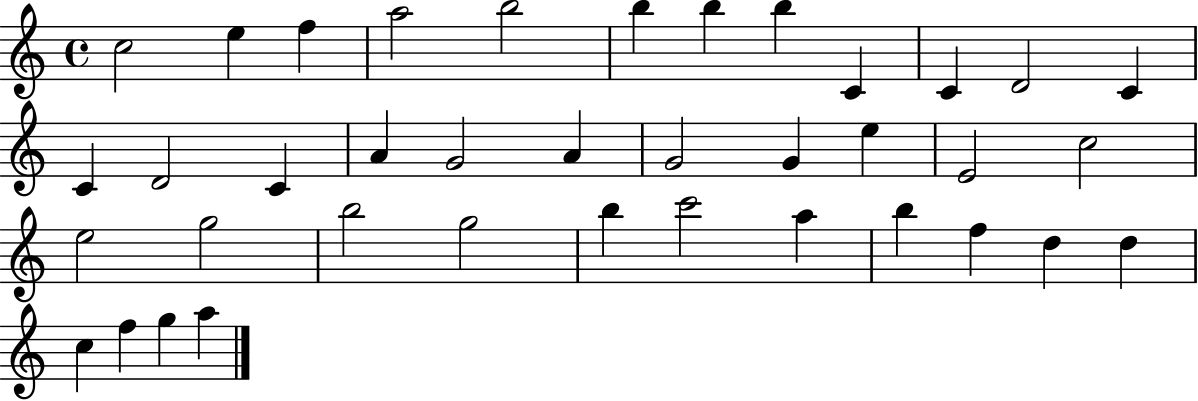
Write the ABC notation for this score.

X:1
T:
M:C
L:1/8
K:C
c4 e2 f2 | a4 b4 | b2 b2 b2 C2 | C2 D4 C2 |
C2 D4 C2 | A2 G4 A2 | G4 G2 e2 | E4 c4 |
e4 g4 | b4 g4 | b2 c'4 a2 | b2 f2 d2 d2 |
c2 f2 g2 a2 |]